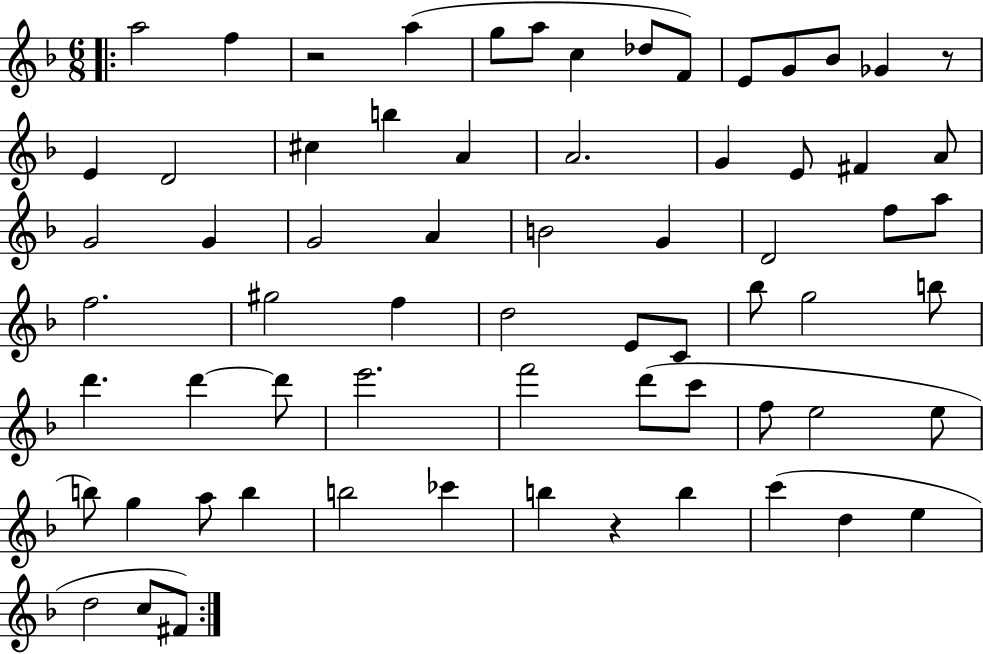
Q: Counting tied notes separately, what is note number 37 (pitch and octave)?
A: C4